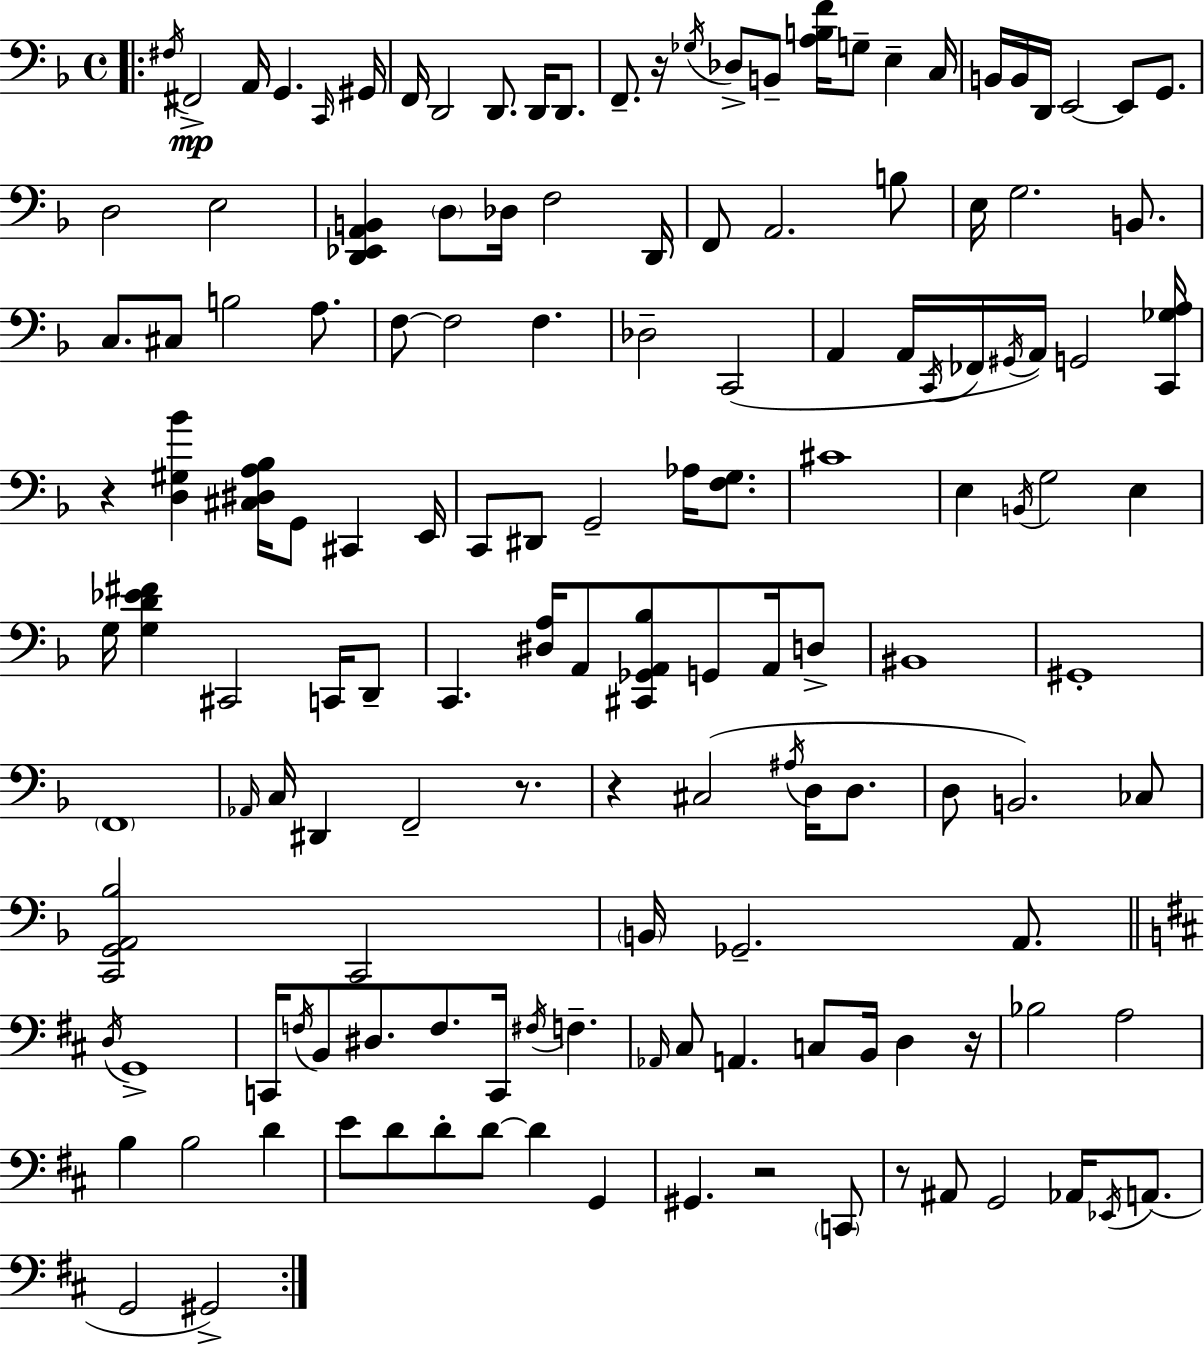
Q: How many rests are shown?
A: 7